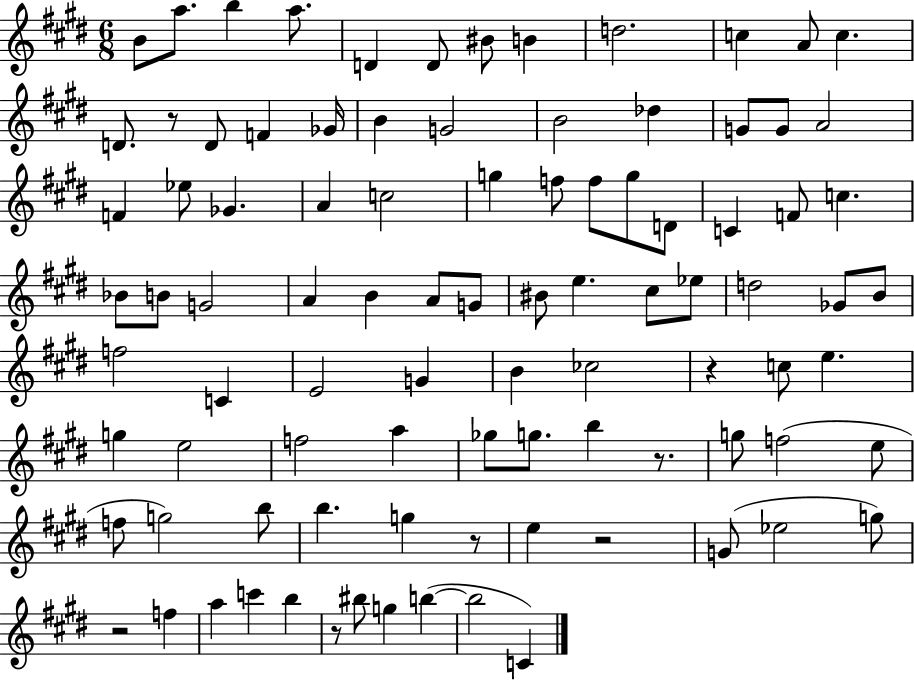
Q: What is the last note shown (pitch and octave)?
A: C4